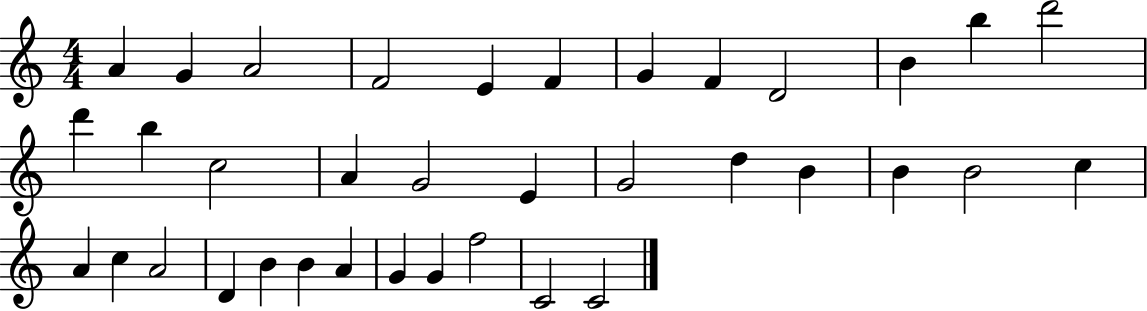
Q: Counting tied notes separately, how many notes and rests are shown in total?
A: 36